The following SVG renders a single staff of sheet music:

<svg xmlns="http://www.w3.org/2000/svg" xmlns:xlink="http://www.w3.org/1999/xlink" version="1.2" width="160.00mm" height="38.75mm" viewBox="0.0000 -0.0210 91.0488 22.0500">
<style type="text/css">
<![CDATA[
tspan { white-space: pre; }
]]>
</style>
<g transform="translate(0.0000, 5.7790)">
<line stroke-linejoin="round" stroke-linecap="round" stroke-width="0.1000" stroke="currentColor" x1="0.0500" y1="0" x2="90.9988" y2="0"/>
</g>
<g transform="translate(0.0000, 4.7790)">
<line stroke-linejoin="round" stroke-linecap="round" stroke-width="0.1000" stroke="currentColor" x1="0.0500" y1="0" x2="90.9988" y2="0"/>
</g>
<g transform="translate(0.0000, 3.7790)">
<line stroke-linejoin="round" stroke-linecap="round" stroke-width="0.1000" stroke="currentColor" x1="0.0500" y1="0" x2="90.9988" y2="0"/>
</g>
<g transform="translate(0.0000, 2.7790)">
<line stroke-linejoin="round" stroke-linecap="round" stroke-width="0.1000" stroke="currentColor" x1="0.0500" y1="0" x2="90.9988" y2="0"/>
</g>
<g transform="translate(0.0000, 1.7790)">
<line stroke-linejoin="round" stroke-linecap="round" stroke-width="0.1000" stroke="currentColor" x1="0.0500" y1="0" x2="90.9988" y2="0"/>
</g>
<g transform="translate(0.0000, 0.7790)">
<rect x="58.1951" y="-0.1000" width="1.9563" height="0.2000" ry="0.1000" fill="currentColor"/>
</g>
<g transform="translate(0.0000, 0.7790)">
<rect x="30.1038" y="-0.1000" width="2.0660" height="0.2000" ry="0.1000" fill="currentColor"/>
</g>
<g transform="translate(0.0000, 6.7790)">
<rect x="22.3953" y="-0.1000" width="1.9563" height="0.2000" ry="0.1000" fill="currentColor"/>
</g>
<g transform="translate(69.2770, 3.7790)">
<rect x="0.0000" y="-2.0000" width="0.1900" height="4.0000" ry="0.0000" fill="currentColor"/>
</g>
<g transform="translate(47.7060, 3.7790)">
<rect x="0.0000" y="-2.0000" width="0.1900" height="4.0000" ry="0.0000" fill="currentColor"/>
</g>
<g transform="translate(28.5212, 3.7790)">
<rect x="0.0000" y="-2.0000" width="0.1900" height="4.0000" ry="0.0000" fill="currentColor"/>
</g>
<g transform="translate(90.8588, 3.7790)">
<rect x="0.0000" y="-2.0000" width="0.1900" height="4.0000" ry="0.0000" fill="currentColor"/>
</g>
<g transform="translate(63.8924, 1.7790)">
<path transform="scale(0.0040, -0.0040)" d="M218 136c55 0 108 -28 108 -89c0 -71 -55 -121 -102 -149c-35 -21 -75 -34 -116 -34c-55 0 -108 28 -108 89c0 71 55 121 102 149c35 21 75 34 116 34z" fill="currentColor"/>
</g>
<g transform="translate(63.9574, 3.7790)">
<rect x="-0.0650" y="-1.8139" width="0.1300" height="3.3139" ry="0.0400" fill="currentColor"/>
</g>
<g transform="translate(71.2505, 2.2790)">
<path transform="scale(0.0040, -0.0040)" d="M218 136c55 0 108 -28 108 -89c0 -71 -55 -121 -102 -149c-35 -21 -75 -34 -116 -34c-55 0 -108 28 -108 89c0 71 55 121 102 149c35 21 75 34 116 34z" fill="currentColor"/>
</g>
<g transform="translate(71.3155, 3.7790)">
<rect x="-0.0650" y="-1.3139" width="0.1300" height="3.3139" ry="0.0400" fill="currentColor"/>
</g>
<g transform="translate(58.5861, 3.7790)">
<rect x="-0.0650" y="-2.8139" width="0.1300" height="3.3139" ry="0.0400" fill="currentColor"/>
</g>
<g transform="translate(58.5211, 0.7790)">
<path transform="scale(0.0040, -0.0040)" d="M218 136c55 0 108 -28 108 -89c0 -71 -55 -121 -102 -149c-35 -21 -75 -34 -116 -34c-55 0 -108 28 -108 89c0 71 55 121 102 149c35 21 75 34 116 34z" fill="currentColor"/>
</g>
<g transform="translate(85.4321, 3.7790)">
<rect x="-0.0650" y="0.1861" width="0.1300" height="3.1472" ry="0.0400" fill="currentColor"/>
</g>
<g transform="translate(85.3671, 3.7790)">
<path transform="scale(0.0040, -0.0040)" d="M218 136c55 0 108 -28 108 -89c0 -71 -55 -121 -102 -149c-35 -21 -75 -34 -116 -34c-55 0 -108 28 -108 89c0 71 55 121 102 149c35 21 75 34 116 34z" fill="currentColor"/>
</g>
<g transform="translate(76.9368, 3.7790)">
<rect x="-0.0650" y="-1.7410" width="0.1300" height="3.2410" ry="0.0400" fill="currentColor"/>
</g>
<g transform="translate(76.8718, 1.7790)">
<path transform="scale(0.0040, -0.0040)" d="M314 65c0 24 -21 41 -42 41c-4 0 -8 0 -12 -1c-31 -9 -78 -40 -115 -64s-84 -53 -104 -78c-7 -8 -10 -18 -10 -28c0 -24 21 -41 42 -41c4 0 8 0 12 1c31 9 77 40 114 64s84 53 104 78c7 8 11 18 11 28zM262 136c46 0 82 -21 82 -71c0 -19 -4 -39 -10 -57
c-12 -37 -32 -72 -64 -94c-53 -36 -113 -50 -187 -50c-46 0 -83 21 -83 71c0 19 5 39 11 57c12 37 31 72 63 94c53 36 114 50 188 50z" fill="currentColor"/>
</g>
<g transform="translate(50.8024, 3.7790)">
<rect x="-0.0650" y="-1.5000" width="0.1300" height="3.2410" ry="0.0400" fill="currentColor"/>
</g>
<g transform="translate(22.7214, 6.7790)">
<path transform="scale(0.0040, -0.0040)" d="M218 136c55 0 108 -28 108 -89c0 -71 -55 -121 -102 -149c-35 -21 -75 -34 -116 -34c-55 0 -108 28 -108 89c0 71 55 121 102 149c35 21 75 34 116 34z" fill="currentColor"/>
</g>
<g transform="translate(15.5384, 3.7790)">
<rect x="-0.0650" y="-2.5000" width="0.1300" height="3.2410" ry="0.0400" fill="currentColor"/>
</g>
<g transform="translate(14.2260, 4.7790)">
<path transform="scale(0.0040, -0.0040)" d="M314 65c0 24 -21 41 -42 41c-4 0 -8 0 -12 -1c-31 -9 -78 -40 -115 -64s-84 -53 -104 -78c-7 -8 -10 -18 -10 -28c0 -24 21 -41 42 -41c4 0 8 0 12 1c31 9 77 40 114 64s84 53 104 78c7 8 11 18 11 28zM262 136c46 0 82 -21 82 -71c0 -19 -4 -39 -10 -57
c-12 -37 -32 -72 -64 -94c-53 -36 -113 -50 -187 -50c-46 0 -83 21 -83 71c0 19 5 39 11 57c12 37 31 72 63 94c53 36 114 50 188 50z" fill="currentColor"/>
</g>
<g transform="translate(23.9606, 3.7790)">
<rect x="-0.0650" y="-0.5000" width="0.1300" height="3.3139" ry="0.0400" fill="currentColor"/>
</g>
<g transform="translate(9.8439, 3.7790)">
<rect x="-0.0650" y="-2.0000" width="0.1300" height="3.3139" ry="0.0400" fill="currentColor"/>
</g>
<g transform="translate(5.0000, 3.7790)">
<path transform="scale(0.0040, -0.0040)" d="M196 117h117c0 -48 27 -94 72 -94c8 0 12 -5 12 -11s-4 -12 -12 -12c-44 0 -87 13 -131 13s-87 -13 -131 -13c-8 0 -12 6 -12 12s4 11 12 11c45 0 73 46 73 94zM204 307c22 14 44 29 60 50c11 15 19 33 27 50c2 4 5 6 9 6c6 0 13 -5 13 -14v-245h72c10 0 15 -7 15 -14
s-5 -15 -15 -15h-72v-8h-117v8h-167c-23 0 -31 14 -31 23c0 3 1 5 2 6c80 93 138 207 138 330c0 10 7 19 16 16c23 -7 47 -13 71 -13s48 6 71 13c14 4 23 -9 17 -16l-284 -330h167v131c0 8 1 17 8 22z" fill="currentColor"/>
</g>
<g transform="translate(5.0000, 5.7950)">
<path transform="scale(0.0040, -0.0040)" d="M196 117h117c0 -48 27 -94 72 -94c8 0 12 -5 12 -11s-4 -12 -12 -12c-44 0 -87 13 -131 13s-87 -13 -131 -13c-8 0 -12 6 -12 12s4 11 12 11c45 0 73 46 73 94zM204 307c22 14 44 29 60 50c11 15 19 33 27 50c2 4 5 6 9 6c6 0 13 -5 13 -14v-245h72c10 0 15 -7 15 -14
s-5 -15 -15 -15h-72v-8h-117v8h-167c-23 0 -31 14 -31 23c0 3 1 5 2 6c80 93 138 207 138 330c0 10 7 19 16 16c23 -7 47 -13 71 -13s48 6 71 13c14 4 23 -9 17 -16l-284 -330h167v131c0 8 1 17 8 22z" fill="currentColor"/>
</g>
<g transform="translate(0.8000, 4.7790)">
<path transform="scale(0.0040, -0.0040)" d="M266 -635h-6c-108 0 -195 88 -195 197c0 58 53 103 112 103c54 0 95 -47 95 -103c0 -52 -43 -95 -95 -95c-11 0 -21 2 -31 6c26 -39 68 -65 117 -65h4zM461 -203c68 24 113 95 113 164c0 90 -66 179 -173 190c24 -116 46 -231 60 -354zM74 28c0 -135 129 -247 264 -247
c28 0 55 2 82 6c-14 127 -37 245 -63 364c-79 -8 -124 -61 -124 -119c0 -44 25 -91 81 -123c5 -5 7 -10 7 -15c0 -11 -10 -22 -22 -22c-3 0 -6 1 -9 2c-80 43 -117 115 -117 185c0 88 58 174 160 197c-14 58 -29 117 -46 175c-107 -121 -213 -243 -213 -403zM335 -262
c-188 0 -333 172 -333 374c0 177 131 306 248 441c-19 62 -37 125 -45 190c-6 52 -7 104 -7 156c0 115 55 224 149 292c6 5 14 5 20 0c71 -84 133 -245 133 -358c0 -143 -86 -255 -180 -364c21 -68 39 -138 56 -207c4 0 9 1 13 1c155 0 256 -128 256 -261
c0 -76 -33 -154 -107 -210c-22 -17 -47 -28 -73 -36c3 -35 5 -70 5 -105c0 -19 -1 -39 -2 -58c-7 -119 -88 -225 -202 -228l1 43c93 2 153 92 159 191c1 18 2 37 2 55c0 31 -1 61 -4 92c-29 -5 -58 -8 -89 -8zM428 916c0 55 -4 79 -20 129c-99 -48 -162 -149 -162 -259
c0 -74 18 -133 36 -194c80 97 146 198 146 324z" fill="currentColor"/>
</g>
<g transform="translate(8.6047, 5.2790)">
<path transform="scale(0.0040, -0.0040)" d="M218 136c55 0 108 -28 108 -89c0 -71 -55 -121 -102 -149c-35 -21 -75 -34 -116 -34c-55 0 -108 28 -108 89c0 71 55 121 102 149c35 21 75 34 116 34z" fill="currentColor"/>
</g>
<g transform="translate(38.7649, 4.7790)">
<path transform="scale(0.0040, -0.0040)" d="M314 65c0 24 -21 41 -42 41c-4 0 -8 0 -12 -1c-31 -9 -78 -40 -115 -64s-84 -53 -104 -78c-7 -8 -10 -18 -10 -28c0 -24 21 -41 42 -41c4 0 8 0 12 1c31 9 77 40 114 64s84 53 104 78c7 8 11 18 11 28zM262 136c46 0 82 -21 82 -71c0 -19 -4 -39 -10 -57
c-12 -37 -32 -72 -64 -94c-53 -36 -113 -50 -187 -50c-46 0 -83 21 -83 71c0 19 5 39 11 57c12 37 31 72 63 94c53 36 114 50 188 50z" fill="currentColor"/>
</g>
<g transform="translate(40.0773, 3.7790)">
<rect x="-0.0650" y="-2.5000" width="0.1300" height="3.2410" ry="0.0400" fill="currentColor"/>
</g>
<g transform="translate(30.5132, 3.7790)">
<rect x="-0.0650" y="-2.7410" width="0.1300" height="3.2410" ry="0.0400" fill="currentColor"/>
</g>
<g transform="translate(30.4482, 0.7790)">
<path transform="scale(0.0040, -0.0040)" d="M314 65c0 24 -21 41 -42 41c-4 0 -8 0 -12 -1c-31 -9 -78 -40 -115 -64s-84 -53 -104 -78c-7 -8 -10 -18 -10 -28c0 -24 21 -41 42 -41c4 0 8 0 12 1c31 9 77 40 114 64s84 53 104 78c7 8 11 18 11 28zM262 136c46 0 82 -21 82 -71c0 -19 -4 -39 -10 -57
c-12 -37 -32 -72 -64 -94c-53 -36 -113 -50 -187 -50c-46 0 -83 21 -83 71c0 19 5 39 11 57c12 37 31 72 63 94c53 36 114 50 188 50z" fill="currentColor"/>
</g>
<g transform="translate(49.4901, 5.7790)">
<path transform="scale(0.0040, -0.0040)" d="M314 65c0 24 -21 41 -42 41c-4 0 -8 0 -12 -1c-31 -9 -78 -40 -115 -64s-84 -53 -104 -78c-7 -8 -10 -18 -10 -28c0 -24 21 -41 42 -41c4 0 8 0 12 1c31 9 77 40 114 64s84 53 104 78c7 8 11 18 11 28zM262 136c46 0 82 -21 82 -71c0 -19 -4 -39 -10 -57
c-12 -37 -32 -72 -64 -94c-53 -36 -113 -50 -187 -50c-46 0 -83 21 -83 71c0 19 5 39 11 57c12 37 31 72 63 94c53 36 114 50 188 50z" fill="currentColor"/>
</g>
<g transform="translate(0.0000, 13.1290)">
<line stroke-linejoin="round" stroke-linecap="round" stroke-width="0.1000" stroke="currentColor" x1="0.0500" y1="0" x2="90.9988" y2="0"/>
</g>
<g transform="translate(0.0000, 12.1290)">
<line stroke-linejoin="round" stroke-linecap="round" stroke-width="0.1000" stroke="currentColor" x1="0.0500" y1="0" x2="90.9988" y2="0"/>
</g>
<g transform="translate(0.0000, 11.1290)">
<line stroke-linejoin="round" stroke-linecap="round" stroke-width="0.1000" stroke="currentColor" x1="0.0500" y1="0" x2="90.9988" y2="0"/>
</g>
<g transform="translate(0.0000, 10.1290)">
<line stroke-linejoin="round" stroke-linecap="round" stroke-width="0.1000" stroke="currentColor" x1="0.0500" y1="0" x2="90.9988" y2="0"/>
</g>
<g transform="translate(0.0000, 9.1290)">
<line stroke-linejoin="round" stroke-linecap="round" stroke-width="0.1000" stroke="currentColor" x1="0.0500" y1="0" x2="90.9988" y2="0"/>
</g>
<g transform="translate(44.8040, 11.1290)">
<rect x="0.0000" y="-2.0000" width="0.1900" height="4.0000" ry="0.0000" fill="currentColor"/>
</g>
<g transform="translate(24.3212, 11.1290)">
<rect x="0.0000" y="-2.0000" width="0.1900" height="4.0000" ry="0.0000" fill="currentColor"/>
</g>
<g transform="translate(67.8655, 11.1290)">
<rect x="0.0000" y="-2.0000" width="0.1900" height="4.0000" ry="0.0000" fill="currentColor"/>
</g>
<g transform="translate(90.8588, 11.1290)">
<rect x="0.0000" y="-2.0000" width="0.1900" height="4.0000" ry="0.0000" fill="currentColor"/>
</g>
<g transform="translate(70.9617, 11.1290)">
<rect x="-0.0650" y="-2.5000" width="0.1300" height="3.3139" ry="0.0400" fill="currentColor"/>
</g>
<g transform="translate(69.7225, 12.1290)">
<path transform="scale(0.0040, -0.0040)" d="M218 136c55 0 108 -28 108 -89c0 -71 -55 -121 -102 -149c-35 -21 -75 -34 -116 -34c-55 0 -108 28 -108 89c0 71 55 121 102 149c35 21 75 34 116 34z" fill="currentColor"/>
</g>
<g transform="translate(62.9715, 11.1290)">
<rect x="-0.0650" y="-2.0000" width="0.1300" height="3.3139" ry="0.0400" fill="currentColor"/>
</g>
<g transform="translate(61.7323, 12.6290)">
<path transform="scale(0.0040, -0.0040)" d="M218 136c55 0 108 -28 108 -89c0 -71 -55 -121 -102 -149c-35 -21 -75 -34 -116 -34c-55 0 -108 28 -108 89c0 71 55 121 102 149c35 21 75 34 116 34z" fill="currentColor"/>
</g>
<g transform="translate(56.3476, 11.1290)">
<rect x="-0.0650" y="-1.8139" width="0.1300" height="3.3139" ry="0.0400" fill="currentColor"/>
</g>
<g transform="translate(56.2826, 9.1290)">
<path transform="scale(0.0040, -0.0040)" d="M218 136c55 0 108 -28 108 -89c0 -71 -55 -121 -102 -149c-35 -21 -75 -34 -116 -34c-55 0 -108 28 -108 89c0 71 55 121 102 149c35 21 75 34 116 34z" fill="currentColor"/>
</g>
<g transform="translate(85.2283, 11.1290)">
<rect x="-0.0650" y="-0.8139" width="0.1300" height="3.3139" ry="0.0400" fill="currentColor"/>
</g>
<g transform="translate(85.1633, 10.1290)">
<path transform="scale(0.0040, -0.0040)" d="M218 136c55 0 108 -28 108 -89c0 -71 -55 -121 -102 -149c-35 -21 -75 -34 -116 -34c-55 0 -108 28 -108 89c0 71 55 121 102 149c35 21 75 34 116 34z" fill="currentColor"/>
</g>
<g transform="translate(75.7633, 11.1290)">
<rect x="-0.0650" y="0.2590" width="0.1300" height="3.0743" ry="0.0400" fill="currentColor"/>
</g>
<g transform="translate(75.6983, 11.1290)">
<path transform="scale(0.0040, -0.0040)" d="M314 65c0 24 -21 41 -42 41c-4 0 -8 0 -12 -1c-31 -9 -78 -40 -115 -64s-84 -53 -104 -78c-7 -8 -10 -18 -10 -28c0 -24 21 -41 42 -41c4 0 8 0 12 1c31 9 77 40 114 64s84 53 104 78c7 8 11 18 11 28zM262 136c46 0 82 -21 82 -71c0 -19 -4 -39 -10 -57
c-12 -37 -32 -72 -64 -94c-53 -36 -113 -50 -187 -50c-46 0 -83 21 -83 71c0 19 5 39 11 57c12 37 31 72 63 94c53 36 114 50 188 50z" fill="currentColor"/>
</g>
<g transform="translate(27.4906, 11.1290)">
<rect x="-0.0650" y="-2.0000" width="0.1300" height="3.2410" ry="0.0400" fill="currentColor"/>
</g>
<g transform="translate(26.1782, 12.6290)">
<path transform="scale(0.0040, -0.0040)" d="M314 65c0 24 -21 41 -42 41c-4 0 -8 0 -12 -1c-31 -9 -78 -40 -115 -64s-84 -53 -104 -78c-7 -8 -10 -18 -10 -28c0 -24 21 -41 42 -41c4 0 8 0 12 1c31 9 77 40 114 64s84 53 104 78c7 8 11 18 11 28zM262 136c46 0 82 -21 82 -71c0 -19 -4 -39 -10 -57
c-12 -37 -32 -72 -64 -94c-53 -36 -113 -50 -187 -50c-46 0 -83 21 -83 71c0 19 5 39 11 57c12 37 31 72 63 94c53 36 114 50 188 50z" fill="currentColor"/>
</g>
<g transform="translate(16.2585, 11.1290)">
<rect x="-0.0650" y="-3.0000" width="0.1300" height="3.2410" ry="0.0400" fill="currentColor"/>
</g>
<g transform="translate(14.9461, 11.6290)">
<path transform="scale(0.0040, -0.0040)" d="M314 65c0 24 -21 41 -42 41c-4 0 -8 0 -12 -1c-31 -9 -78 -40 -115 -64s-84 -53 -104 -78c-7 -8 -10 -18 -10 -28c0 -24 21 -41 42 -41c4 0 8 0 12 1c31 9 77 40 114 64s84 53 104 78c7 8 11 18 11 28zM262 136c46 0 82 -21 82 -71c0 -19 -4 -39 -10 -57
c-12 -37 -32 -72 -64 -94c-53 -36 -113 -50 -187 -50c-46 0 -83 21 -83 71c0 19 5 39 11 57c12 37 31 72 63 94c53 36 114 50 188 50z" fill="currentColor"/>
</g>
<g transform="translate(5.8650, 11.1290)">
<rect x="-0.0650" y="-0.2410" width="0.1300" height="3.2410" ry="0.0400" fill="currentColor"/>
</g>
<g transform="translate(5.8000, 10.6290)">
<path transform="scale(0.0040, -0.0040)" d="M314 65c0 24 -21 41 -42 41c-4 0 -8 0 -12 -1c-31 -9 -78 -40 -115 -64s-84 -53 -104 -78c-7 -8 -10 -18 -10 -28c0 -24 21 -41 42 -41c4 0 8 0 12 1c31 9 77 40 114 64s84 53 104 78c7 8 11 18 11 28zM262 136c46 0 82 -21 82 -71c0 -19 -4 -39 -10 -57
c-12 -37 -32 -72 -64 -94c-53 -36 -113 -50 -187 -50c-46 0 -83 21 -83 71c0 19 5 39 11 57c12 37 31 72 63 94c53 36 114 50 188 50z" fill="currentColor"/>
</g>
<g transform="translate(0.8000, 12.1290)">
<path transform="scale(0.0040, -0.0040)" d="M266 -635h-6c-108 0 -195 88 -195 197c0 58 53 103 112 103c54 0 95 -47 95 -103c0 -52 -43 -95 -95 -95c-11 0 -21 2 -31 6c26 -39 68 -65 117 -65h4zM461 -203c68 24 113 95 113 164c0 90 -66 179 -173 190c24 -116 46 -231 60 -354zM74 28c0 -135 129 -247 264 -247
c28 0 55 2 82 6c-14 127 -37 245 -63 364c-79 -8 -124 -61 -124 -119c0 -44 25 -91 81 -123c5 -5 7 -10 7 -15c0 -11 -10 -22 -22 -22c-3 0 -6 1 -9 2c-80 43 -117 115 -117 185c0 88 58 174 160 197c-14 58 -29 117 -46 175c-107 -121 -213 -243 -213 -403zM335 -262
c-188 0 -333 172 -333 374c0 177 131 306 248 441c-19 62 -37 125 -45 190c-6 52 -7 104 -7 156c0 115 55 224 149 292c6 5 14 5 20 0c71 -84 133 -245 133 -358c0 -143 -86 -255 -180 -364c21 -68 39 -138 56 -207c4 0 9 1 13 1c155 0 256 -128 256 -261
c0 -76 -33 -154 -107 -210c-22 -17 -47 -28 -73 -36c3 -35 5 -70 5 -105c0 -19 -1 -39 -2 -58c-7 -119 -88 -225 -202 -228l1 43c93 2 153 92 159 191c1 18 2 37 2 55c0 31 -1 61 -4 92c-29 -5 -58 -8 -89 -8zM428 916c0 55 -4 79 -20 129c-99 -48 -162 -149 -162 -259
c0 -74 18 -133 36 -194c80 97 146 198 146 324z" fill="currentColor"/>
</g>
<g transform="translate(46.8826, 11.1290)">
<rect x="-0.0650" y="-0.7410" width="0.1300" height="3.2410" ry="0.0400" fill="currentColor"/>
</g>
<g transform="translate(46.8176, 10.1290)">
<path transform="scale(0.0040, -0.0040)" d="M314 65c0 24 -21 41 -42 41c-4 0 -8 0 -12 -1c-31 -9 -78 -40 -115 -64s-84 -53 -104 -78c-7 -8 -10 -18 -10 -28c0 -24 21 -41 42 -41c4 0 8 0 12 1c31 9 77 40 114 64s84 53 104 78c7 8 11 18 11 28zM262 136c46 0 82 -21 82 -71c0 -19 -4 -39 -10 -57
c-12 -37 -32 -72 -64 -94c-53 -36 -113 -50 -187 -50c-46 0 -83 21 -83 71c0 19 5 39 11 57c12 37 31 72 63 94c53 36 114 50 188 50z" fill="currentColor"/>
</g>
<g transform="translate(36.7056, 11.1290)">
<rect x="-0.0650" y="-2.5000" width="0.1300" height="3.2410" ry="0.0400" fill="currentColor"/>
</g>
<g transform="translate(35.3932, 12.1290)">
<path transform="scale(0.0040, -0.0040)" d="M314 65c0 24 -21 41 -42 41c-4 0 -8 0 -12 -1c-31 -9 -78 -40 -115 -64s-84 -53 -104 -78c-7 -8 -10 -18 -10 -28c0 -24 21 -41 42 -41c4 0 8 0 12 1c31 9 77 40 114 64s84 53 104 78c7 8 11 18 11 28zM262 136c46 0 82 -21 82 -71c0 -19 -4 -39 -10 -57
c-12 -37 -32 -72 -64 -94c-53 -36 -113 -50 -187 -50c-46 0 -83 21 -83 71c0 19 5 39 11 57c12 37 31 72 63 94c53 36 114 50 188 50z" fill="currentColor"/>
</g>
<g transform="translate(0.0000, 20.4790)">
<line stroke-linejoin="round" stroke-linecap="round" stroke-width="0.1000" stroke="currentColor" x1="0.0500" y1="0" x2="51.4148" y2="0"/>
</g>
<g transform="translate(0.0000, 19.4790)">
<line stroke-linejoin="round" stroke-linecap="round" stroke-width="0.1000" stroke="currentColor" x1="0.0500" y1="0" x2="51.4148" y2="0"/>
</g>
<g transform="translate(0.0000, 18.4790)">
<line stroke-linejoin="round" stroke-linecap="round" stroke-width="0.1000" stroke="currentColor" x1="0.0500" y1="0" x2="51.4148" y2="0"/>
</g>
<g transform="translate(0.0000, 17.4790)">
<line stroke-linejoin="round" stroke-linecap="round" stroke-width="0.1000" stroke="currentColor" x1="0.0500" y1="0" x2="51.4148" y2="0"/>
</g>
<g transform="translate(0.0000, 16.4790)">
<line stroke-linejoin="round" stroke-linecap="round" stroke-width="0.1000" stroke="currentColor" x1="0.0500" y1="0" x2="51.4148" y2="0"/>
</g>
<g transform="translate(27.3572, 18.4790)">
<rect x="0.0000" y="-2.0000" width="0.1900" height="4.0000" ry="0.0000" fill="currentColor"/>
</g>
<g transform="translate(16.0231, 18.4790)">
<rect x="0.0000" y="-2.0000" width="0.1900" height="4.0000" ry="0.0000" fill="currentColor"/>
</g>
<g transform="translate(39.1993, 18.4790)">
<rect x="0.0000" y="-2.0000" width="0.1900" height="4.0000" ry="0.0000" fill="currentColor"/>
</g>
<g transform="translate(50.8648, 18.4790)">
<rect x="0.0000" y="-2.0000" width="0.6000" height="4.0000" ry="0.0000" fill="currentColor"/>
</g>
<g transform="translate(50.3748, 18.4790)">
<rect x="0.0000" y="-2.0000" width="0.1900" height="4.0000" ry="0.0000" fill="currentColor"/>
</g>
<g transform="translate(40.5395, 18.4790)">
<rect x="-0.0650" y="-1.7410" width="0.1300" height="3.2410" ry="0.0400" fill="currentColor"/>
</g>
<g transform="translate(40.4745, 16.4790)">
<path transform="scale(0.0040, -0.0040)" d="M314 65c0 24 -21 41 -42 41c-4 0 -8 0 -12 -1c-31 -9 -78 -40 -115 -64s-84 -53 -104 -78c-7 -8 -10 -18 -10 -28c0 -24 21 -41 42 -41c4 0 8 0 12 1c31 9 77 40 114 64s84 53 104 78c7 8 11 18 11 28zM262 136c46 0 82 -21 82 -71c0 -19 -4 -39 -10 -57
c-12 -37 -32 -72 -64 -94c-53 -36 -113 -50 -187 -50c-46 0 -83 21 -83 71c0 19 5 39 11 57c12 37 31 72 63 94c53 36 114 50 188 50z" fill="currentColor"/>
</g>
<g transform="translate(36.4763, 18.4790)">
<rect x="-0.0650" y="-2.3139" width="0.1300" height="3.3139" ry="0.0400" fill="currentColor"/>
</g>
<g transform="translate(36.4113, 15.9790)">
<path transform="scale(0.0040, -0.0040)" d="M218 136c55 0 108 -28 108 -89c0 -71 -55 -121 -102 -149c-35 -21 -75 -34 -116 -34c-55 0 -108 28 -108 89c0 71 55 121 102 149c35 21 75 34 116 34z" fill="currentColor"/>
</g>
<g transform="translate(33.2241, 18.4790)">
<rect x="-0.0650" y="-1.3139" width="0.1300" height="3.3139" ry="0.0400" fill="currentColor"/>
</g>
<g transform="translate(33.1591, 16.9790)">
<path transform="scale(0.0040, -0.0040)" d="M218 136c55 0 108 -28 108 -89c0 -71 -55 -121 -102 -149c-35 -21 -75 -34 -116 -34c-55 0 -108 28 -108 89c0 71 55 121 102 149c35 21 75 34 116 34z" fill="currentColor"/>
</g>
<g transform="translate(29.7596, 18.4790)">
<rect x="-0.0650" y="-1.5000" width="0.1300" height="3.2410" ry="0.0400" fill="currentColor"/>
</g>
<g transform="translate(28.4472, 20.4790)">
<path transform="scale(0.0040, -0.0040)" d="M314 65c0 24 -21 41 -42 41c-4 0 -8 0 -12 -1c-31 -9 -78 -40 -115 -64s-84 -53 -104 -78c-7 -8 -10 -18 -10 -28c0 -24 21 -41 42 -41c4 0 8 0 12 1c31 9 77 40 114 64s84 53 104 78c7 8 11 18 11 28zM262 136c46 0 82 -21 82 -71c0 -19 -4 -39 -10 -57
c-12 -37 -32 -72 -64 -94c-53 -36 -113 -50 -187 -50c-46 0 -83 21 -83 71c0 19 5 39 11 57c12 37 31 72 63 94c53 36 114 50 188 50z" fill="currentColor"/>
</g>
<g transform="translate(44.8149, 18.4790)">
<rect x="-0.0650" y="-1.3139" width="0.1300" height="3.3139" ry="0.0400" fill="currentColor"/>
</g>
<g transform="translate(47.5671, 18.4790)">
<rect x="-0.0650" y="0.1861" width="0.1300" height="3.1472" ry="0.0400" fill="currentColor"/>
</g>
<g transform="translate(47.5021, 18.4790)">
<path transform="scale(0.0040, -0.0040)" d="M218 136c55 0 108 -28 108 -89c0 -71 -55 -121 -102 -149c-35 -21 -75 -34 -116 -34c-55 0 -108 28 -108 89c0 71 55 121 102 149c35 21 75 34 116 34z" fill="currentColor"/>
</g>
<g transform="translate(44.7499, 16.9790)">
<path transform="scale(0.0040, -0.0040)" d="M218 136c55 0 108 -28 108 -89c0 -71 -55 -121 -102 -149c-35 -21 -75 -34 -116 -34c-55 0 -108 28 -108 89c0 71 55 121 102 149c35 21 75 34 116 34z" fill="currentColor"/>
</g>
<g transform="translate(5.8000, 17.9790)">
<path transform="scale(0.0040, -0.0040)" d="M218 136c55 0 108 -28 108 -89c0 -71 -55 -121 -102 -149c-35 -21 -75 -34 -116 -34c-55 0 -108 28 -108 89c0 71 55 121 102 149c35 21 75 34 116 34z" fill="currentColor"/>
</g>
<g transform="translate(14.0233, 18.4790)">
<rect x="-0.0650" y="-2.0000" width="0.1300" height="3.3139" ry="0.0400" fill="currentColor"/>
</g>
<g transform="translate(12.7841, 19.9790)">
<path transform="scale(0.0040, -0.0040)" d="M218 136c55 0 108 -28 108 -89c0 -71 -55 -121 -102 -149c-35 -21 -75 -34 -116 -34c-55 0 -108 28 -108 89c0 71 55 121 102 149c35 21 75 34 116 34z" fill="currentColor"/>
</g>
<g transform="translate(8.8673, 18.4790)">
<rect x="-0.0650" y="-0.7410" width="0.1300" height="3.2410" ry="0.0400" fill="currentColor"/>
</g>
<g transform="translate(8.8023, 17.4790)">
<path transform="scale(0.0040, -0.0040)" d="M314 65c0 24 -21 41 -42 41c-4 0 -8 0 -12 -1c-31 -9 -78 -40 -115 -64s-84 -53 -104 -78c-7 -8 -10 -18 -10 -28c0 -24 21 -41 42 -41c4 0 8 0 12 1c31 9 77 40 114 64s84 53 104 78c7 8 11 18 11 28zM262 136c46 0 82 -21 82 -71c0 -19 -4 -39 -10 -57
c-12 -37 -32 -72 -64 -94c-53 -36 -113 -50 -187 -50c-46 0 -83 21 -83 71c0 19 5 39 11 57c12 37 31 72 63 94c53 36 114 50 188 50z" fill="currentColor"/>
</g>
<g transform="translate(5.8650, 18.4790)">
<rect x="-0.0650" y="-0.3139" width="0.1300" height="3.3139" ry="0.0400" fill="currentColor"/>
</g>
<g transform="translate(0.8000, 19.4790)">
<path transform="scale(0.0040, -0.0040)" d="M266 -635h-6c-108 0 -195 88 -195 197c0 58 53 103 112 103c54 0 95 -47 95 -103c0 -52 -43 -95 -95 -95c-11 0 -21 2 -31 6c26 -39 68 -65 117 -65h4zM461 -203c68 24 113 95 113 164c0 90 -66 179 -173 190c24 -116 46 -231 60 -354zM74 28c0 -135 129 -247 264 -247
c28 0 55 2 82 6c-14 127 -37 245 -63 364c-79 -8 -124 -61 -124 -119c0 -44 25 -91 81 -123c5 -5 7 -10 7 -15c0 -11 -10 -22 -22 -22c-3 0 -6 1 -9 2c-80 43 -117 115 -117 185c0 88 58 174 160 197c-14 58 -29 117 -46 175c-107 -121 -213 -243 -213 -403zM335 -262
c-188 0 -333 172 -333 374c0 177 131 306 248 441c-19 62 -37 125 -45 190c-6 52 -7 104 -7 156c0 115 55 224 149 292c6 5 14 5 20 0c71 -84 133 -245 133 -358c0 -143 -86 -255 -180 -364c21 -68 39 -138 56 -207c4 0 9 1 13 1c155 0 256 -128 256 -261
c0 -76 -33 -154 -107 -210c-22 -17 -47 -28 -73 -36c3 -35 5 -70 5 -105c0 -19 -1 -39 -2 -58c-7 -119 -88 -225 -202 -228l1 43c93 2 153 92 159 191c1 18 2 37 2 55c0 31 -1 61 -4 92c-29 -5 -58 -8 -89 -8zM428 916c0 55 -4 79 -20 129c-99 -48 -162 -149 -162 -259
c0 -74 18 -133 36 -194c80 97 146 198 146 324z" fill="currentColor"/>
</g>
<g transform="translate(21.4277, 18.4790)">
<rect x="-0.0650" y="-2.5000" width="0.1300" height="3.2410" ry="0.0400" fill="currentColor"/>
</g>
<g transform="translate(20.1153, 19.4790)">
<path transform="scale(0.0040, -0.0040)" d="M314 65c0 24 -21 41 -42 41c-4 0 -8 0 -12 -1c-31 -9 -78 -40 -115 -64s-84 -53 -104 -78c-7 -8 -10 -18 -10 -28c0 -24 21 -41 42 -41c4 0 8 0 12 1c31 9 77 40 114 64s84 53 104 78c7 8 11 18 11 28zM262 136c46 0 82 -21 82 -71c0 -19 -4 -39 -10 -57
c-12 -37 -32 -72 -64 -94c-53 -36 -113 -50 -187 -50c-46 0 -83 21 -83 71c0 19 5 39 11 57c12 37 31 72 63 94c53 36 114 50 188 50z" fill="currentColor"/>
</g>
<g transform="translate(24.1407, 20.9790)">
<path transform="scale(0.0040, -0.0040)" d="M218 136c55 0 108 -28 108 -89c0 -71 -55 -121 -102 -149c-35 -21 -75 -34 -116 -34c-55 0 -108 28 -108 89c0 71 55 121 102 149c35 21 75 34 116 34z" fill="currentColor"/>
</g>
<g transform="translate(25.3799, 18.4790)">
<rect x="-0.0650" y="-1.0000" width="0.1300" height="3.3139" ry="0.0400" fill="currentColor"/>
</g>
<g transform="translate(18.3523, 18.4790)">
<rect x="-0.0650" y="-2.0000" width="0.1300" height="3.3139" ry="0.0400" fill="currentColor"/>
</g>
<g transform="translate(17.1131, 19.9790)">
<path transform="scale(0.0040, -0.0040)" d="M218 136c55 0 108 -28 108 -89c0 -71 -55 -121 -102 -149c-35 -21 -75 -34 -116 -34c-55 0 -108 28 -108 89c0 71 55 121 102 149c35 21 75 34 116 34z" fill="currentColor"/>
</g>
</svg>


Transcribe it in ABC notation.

X:1
T:
M:4/4
L:1/8
K:C
F2 G4 C2 | a4 G4 | E4 a2 f2 | e2 f4 B2 |
c4 A4 | F4 G4 | d4 f2 F2 | G2 B4 d2 |
c2 d4 F2 | F2 G4 D2 | E4 e2 g2 | f4 e2 B2 |]